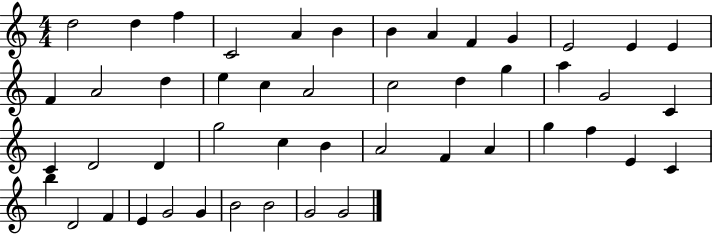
{
  \clef treble
  \numericTimeSignature
  \time 4/4
  \key c \major
  d''2 d''4 f''4 | c'2 a'4 b'4 | b'4 a'4 f'4 g'4 | e'2 e'4 e'4 | \break f'4 a'2 d''4 | e''4 c''4 a'2 | c''2 d''4 g''4 | a''4 g'2 c'4 | \break c'4 d'2 d'4 | g''2 c''4 b'4 | a'2 f'4 a'4 | g''4 f''4 e'4 c'4 | \break b''4 d'2 f'4 | e'4 g'2 g'4 | b'2 b'2 | g'2 g'2 | \break \bar "|."
}